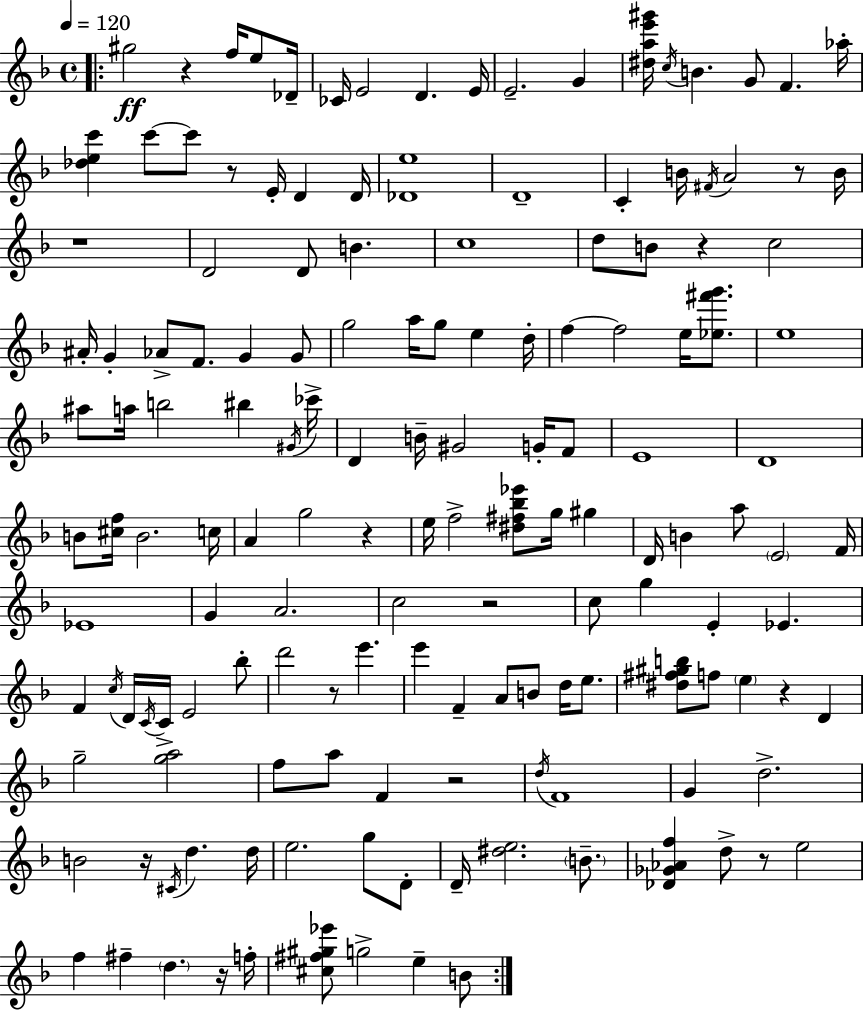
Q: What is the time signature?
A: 4/4